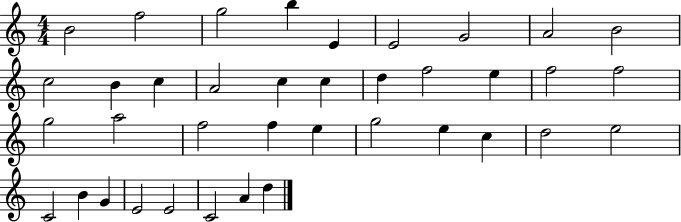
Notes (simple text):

B4/h F5/h G5/h B5/q E4/q E4/h G4/h A4/h B4/h C5/h B4/q C5/q A4/h C5/q C5/q D5/q F5/h E5/q F5/h F5/h G5/h A5/h F5/h F5/q E5/q G5/h E5/q C5/q D5/h E5/h C4/h B4/q G4/q E4/h E4/h C4/h A4/q D5/q